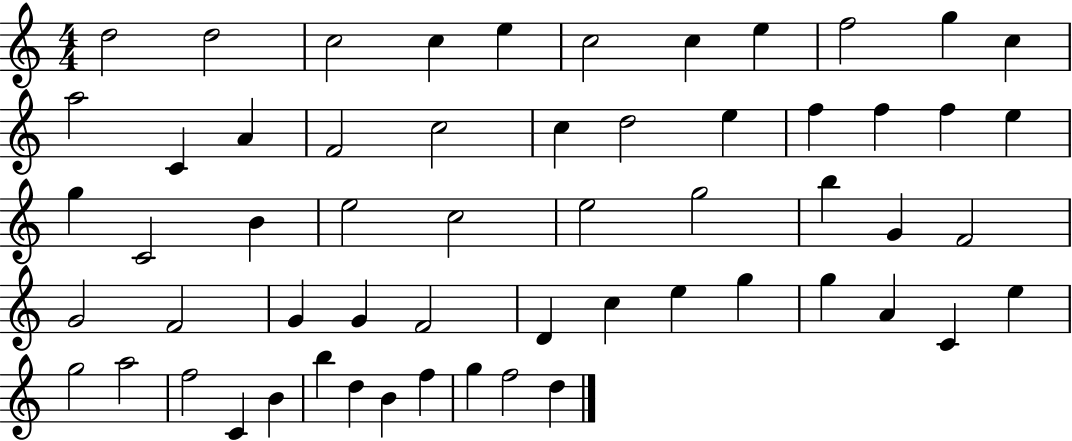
D5/h D5/h C5/h C5/q E5/q C5/h C5/q E5/q F5/h G5/q C5/q A5/h C4/q A4/q F4/h C5/h C5/q D5/h E5/q F5/q F5/q F5/q E5/q G5/q C4/h B4/q E5/h C5/h E5/h G5/h B5/q G4/q F4/h G4/h F4/h G4/q G4/q F4/h D4/q C5/q E5/q G5/q G5/q A4/q C4/q E5/q G5/h A5/h F5/h C4/q B4/q B5/q D5/q B4/q F5/q G5/q F5/h D5/q